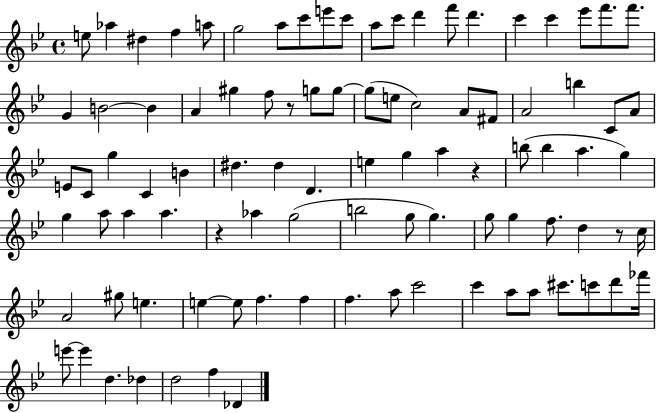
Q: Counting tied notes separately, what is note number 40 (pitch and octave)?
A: G5